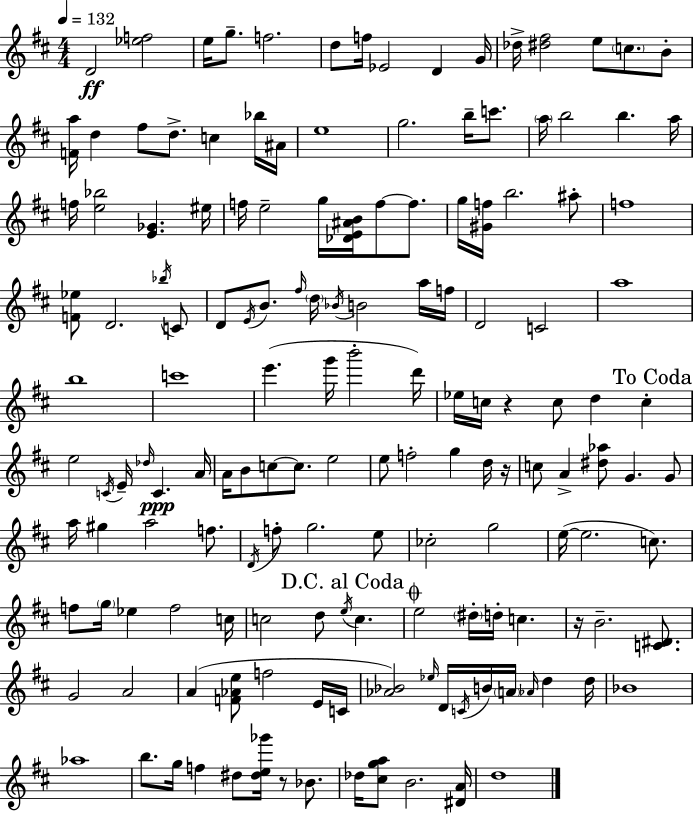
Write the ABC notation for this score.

X:1
T:
M:4/4
L:1/8
Q:1/4=132
K:D
!ff!D4 [_e=f]4 | e/2 !tenuto!g3/2 =f6 | d =f/2 _E4 D2 G/2 | !accent!_d/2 [^df]4 e =c3/2 .B |
[=Fa]/2 d2 ^f !accent!d3/2 =c2 _b/2 ^A/2 | e8 | g6 !tenuto!b/2 =c'3/2 | a/2 b4 b3 a/2 |
=f/2 [e_b]4 [E_G]3 ^e/2 | =f/2 !tenuto!e4 g/2 [_DE^AB]/2 =f- =f3/2 | g/2 [^G=f]/2 b6 .^a | =f8 |
[=F_e] D6 {/_b/2} =C | D {/E/2} B3/2 {f/2} d/2 {/_B/2} =B4 a/2 =f/2 | D4 =C4 | a8 |
b8 | =c'8 | (e'3 g'/2 .b'4 d'/2) | _e/2 =c/2 z2 =c d2 .=c2 "^To Coda"|
e4 {/=C/2} !tenuto!E/2 {_d/2} !ppp!=C3 A/2 | A/2 B =c- =c3/2 e4 | e .=f4 g2 d/2 z/2 | =c !accent!A2 [^d_a] G3 G |
a/2 ^g2 a4 =f3/2 | {/D/2} .=f g6 e | ._c4 g4 | (e/2- e6 =c3/2) |
=f g/2 _e2 =f4 =c/2 | =c4 d {/e/2} =c3 "^D.C. al Coda"| !coda!e4 .^d/2 .=d/2 =c3 | z/2 !tenuto!B6 [=C^D]3/2 |
G4 A4 | (A2 [=F_Ae] =f4 E/2 =C/2 | [_A_B]4) {_e/2} D/2 {/=C/2} =B/2 =A/2 {_A/2} d2 d/2 | _B8 |
_a8 | b3/2 g/2 =f2 ^d [^de_g']/2 z _B3/2 | _d/2 [cga] B6 [^DA]/2 | d8 |]